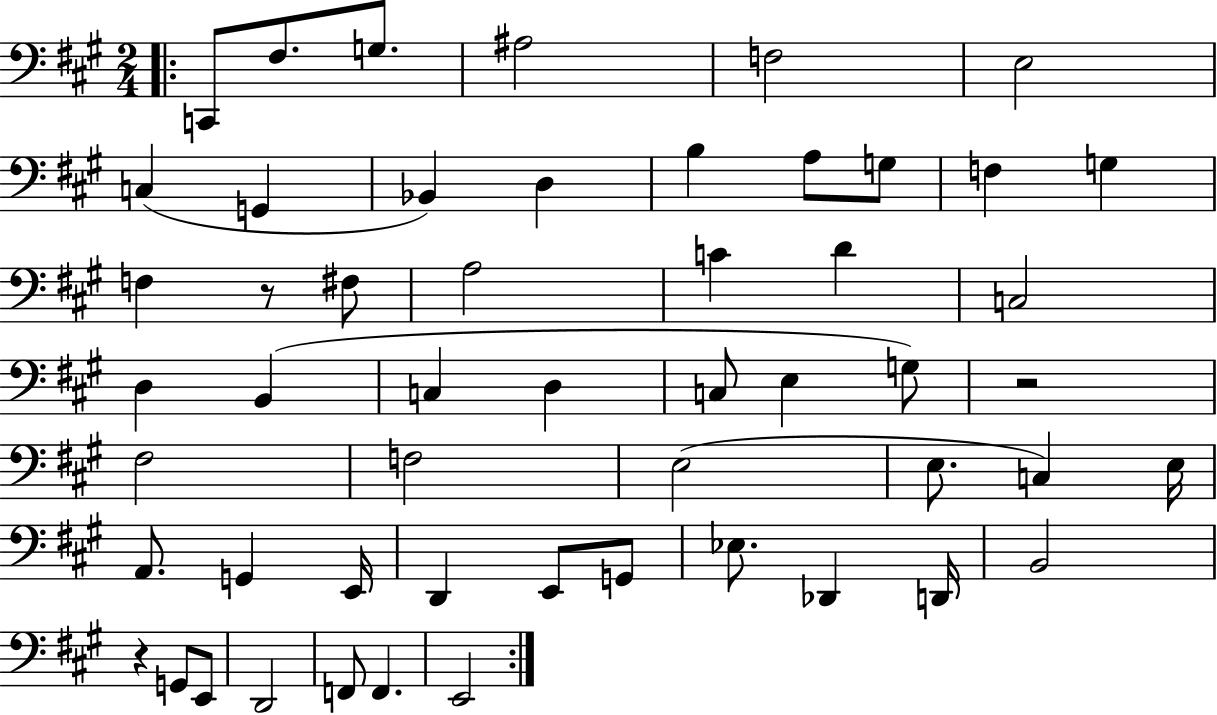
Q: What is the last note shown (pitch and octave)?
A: E2